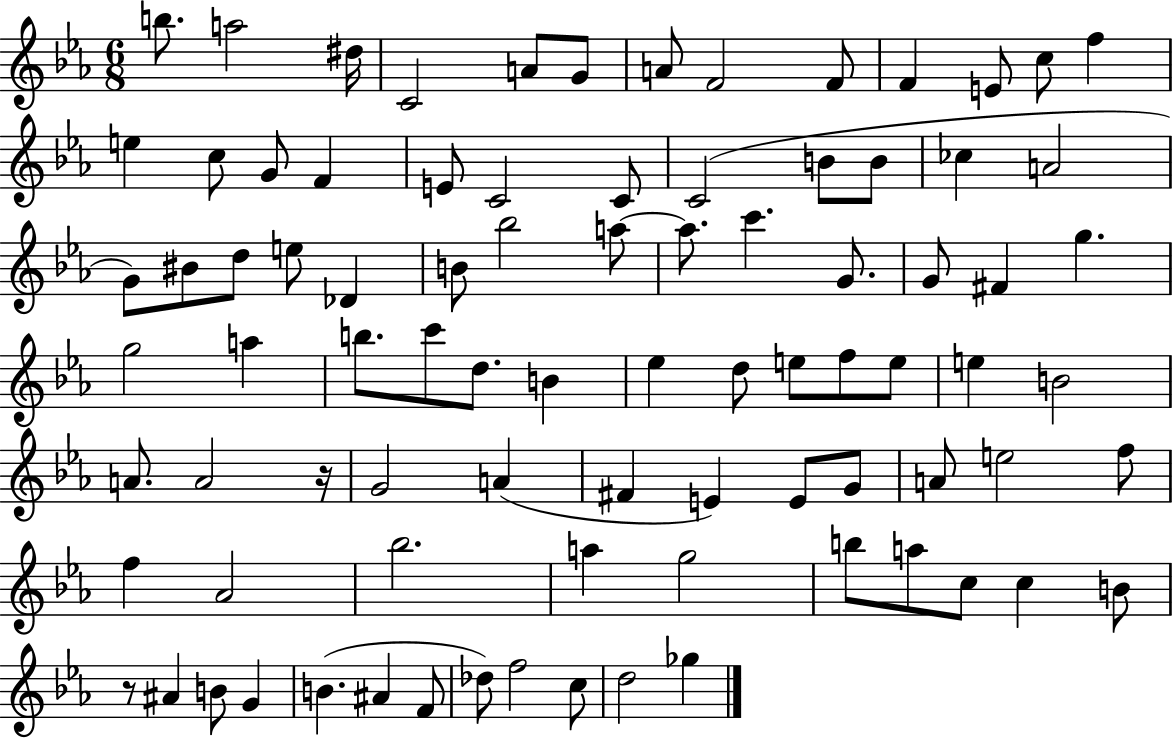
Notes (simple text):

B5/e. A5/h D#5/s C4/h A4/e G4/e A4/e F4/h F4/e F4/q E4/e C5/e F5/q E5/q C5/e G4/e F4/q E4/e C4/h C4/e C4/h B4/e B4/e Cb5/q A4/h G4/e B#4/e D5/e E5/e Db4/q B4/e Bb5/h A5/e A5/e. C6/q. G4/e. G4/e F#4/q G5/q. G5/h A5/q B5/e. C6/e D5/e. B4/q Eb5/q D5/e E5/e F5/e E5/e E5/q B4/h A4/e. A4/h R/s G4/h A4/q F#4/q E4/q E4/e G4/e A4/e E5/h F5/e F5/q Ab4/h Bb5/h. A5/q G5/h B5/e A5/e C5/e C5/q B4/e R/e A#4/q B4/e G4/q B4/q. A#4/q F4/e Db5/e F5/h C5/e D5/h Gb5/q